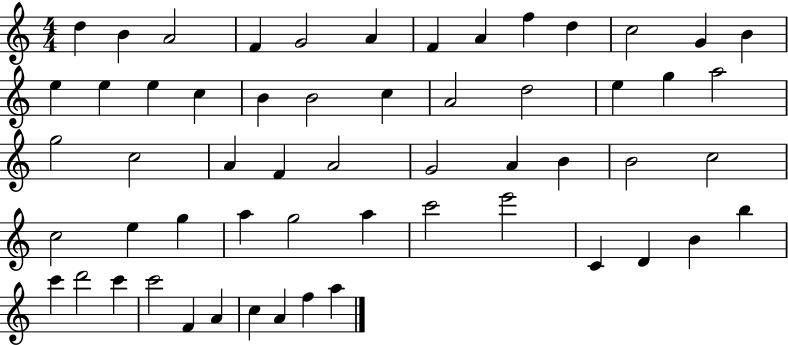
{
  \clef treble
  \numericTimeSignature
  \time 4/4
  \key c \major
  d''4 b'4 a'2 | f'4 g'2 a'4 | f'4 a'4 f''4 d''4 | c''2 g'4 b'4 | \break e''4 e''4 e''4 c''4 | b'4 b'2 c''4 | a'2 d''2 | e''4 g''4 a''2 | \break g''2 c''2 | a'4 f'4 a'2 | g'2 a'4 b'4 | b'2 c''2 | \break c''2 e''4 g''4 | a''4 g''2 a''4 | c'''2 e'''2 | c'4 d'4 b'4 b''4 | \break c'''4 d'''2 c'''4 | c'''2 f'4 a'4 | c''4 a'4 f''4 a''4 | \bar "|."
}